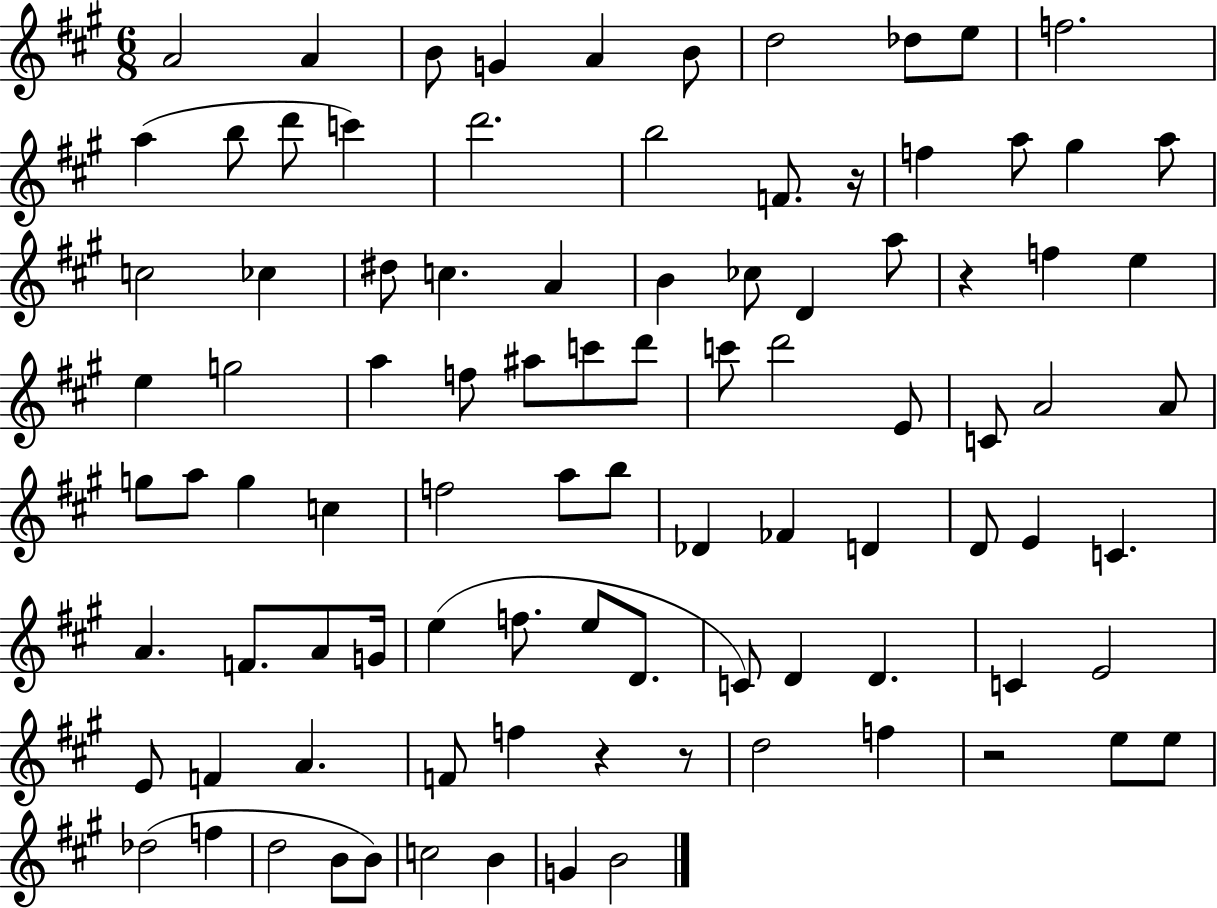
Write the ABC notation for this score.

X:1
T:
M:6/8
L:1/8
K:A
A4 A2 | B =G2 A2 B | d4 _d e | =f6 |
(a2 b d' =c'2) | d'6 | b4 =F3/2 z/2 | =f2 a g2 a |
=c4 _c2 | ^d =c3 A2 | B2 _c D2 a | z2 =f2 e2 |
e2 =g4 | a2 =f ^a =c' d' | =c' d'4 E | =C A4 A |
=g a =g2 =c2 | =f4 a b | _D2 _F2 =D2 | D E2 =C3 |
A3 =F3/2 A =G/2 | (e2 =f3/2 e D3/2 | =C) D2 D3 | =C2 E4 |
E =F2 A3 | =F =f2 z2 z | d4 =f2 | z4 e e |
(_d4 =f2 | d4 B B) | =c4 B2 | =G2 B4 |]